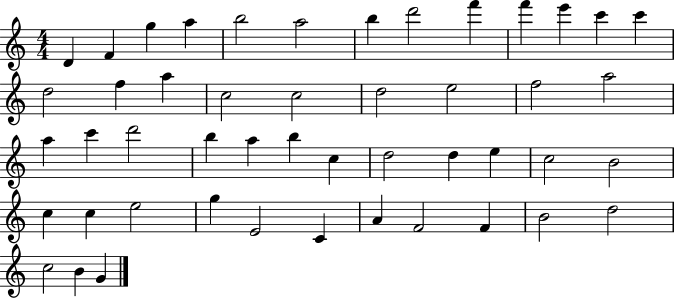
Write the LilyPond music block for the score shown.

{
  \clef treble
  \numericTimeSignature
  \time 4/4
  \key c \major
  d'4 f'4 g''4 a''4 | b''2 a''2 | b''4 d'''2 f'''4 | f'''4 e'''4 c'''4 c'''4 | \break d''2 f''4 a''4 | c''2 c''2 | d''2 e''2 | f''2 a''2 | \break a''4 c'''4 d'''2 | b''4 a''4 b''4 c''4 | d''2 d''4 e''4 | c''2 b'2 | \break c''4 c''4 e''2 | g''4 e'2 c'4 | a'4 f'2 f'4 | b'2 d''2 | \break c''2 b'4 g'4 | \bar "|."
}